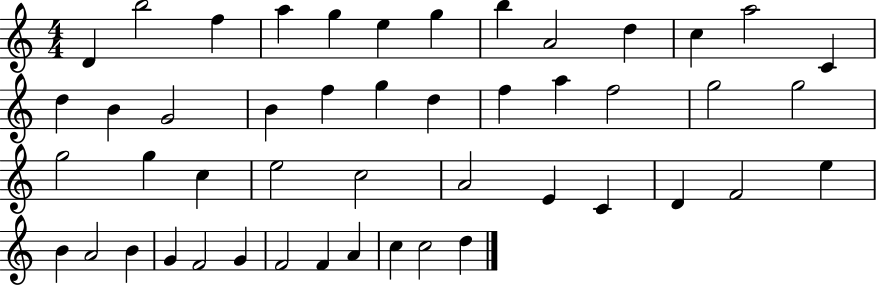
{
  \clef treble
  \numericTimeSignature
  \time 4/4
  \key c \major
  d'4 b''2 f''4 | a''4 g''4 e''4 g''4 | b''4 a'2 d''4 | c''4 a''2 c'4 | \break d''4 b'4 g'2 | b'4 f''4 g''4 d''4 | f''4 a''4 f''2 | g''2 g''2 | \break g''2 g''4 c''4 | e''2 c''2 | a'2 e'4 c'4 | d'4 f'2 e''4 | \break b'4 a'2 b'4 | g'4 f'2 g'4 | f'2 f'4 a'4 | c''4 c''2 d''4 | \break \bar "|."
}